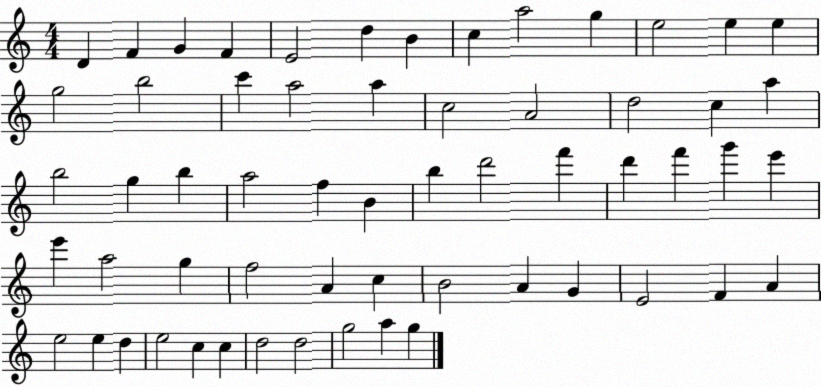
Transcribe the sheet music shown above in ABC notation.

X:1
T:
M:4/4
L:1/8
K:C
D2 F2 G2 F2 | E4 d2 B2 | c2 a4 g2 | e4 e2 e2 |
g4 b4 | c'2 a4 a2 | c4 A4 | d4 c2 a2 |
b4 g2 b2 | a4 f2 B2 | b2 d'4 f'2 | d'2 f'2 g'2 e'2 |
e'2 a4 g2 | f4 A2 c2 | B4 A2 G2 | E4 F2 A2 |
e4 e2 d2 | e4 c2 c2 | d4 d4 | g4 a2 g2 |]